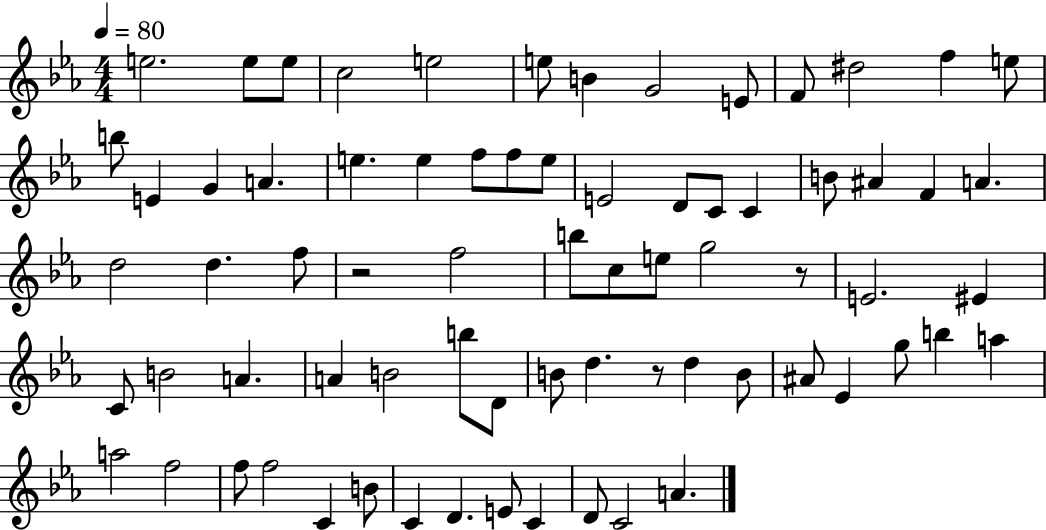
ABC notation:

X:1
T:
M:4/4
L:1/8
Q:1/4=80
K:Eb
=e6 =e =e | c4 =e4 | =e =B2 G4 =E | F ^d4 f2 =e |
=b =E2 G2 =A3 | =e3 =e2 f f =e | =E4 D C C2 | =B ^A2 F2 =A3 |
d4 d3 f | z4 f4 | =b c =e g4 z | =E6 ^E2 |
C =B4 =A3 | =A2 =B4 =b D | =B d3 z d2 =B | ^A E2 g =b2 =a2 |
=a4 f4 | f f4 C2 =B | C2 D3 =E C2 | D C4 =A3 |]